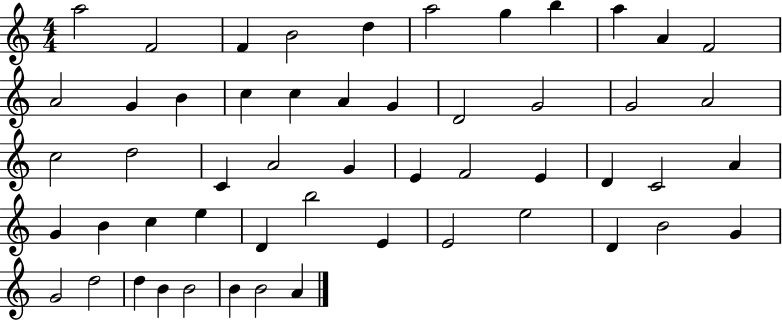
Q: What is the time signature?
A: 4/4